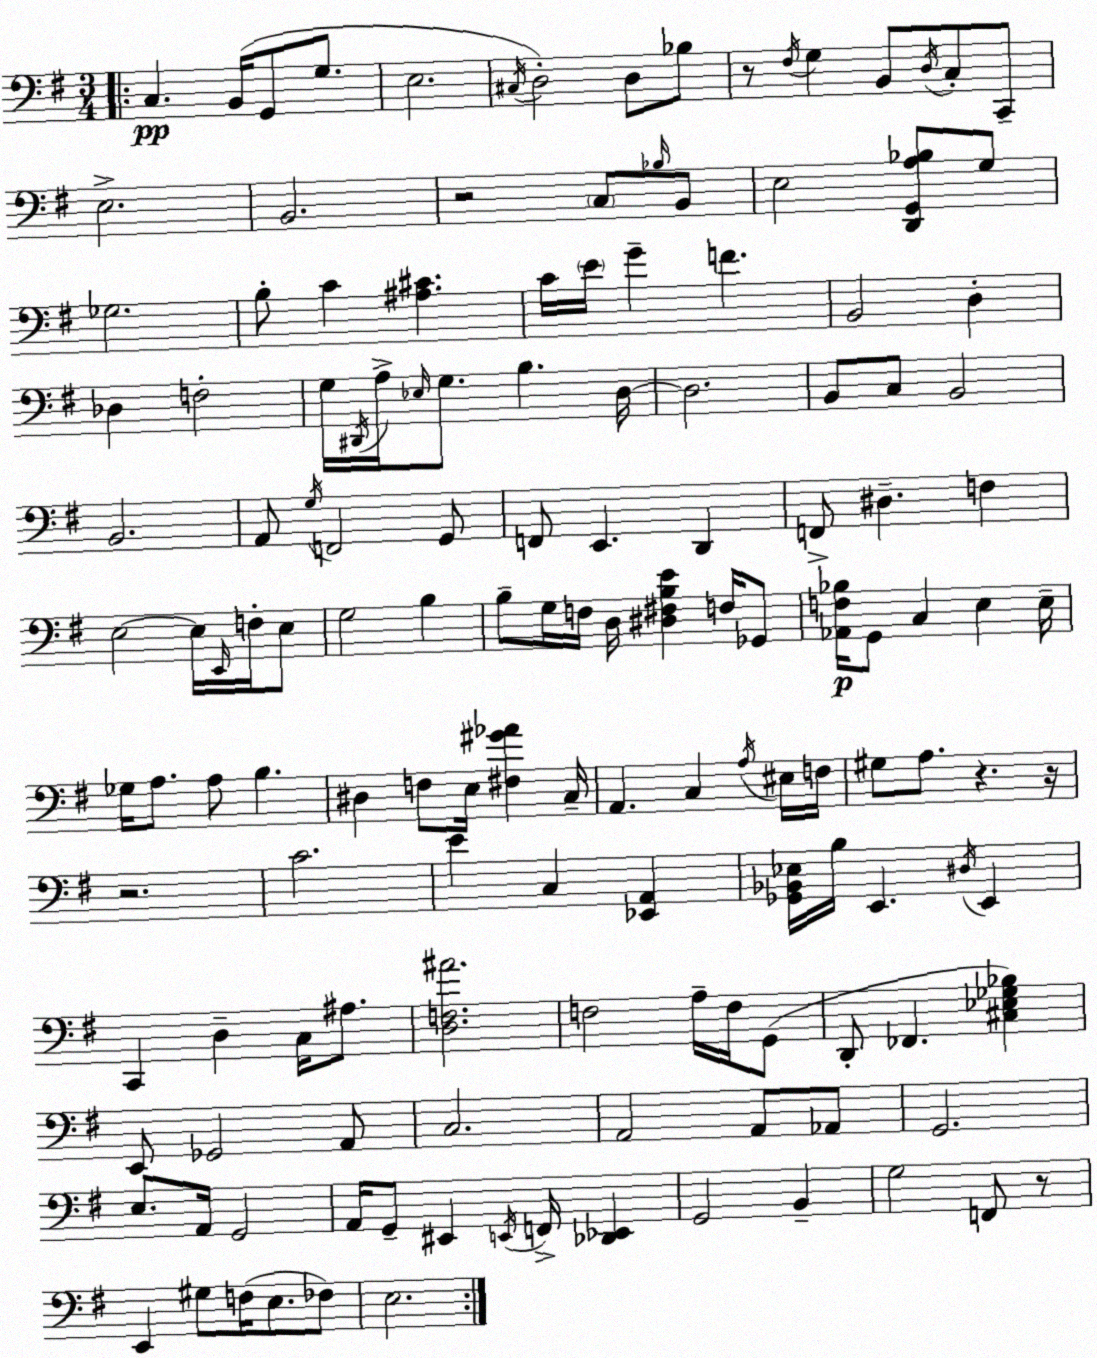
X:1
T:
M:3/4
L:1/8
K:Em clef=bass
|: !pp!C,3 (B,,/2 G,, G,3/2 | E,6 | {/^C,/2} .D,4) D, _B, | z {/F,/2} G,2 B,, {/D,/2} .C, !tenuto!C,, |
!accent!E,6 | B,,6 | z4 C, {_B,/2} =B,, | E,4 [D,,G,,A,_B,] G, |
_G,6 | .B, C2 [^A,^C]3 | C/2 E/2 !tenuto!G2 =F3 | B,,4 .D,2 |
_D,2 .=F,4 | G,/2 {/^D,,/2} !accent!A,/2 {_E,/2} G,3/2 B,3 =D,/2- | D,6 | B,, C, B,,4 |
B,,6 | A,, {/G,/2} =F,,4 G,, | =F,, E,,3 D,,2 | !accent!=F,, !tenuto!^D,3 =F,2 |
E,4- E,/2 {E,,/2} .=F,/2 E, | G,4 B,2 | !tenuto!B, G,/2 =F,/2 D,/2 [^D,^F,B,E]2 =F,/2 _G,, | !p![_A,,=F,_B,]/2 G,, C,2 E,2 !tenuto!E,/2 |
_G,/2 A,3/2 A, B,3 | ^D,2 =F, E,/2 [^F,^G_A]2 !tenuto!C,/2 | A,,3 C,2 {/A,/2} ^E,/2 =F,/2 | ^G, A,3/2 z3 z/2 |
z6 | C6 | E2 C,2 [_E,,A,,]2 | [_G,,_B,,_E,]/2 =B,/2 =E,,3 {/^D,/2} =E,,2 |
C,,2 !tenuto!D,2 C,/2 ^A,3/2 | [D,=F,^A]6 | =F,4 !tenuto!A,/2 =F,/2 (G,, | .D,, _F,,3 [^C,_E,_G,_B,]2) |
E,, _G,,4 A,, | C,6 | A,,4 A,, _A,, | G,,6 |
E,3/2 A,,/2 G,,4 | A,,/2 !tenuto!G,, ^E,,2 {/=E,,/2} !accent!=F,,/2 [_D,,_E,,]2 | G,,4 !tenuto!B,,2 | G,4 =F,, z |
E,,2 ^G, (=F,/2 E,3/2 _F,) | E,6 :|